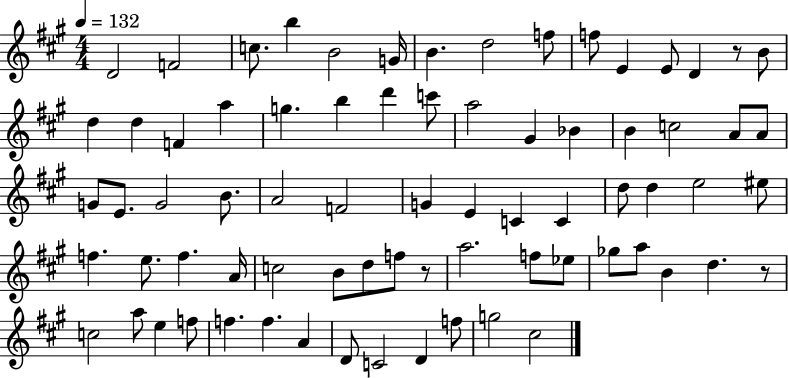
X:1
T:
M:4/4
L:1/8
Q:1/4=132
K:A
D4 =F4 | =c3/2 b2 B4 =G/2 | B3 d4 =f | =f E2 E D2 z B |
d2 d2 =F2 a2 | =g3 b2 d'2 =c' | a4 G2 _B2 | B2 =c4 A A |
=G E3/2 =G4 B3/2 | A4 =F4 | =G2 E2 =C2 =C2 | d d2 e4 ^e |
=f3 e3/2 =f3 A/2 | =c4 B d =f z | a6 =f _e | _g a B2 d3 z |
=c4 a e2 =f | =f3 =f3 A2 | D =C4 D2 =f | =g4 c4 |]